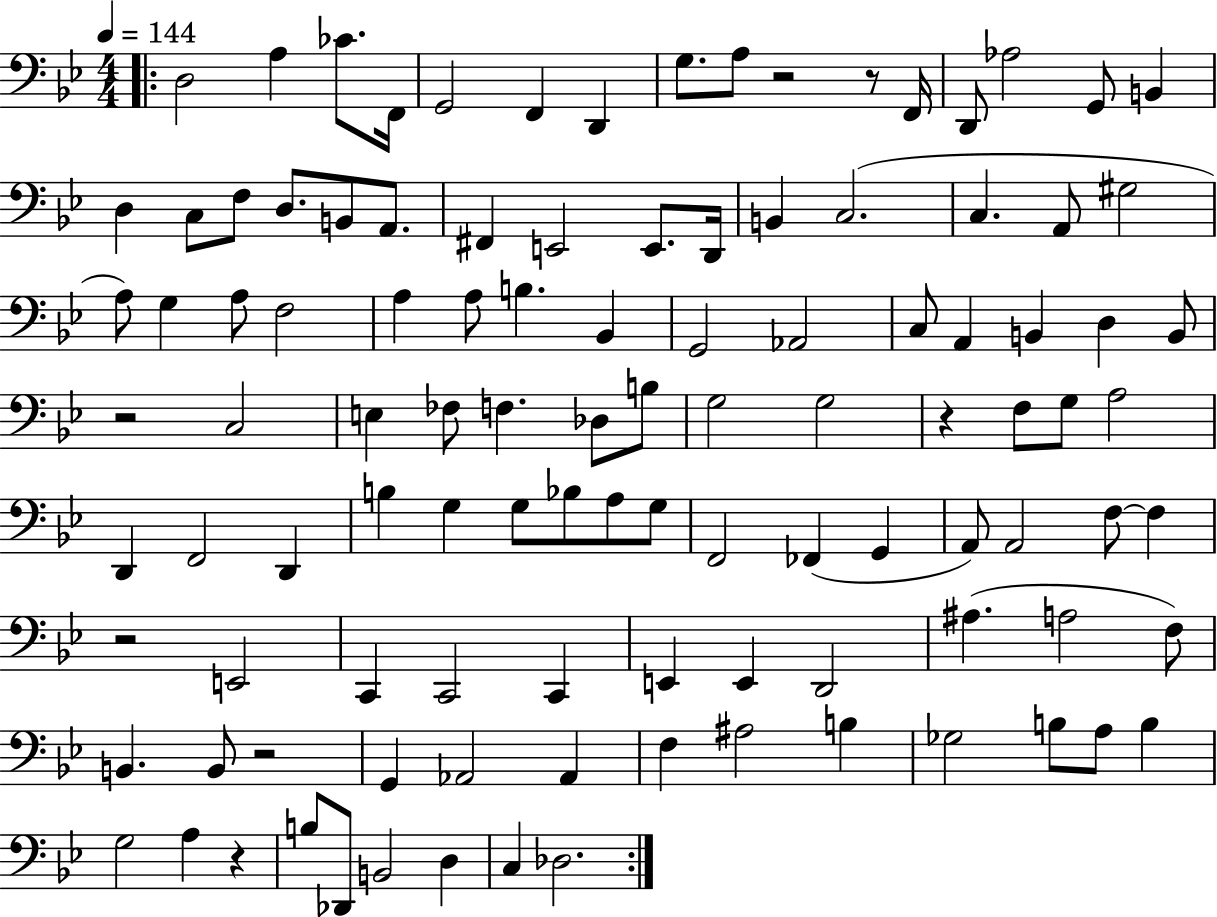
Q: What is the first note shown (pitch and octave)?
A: D3